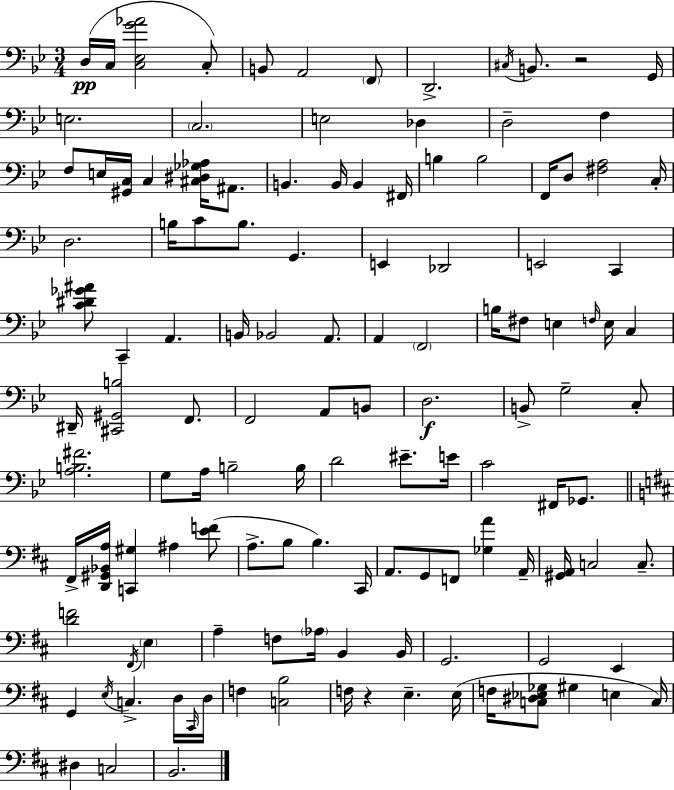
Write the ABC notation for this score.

X:1
T:
M:3/4
L:1/8
K:Gm clef=bass
(!pp!D,/2 C,/2 [C,E,G_A]4 .C,) | =B,, A,,4 F,, | !accent!D,,6 | {/^C,/2} =B,,3/2 z4 G,,/2 |
=E,6 | C,6 | =E,4 _D,2 | !tenuto!D,4 F,2 |
F, =E,/2 [^G,,C,]/2 C,2 [^C,^D,_G,_A,]/2 ^A,,3/2 | =B,,3 =B,,/2 =B,,2 ^F,,/2 | =B,2 =B,4 | F,,/2 D, [^F,A,]4 .C,/2 |
D,6 | =B,/2 C =B,3/2 G,,3 | =E,,2 _D,,4 | =E,,4 C,,2 |
[C^D_G^A] !tenuto!C,,2 =A,,3 | =B,,/2 _B,,4 A,,3/2 | A,,2 F,,4 | =B,/2 ^F, =E,2 {=F,/2} =E,/2 C,2 |
!tenuto!^D,,/2 [^C,,^G,,=B,]4 F,,3/2 | F,,4 A,, =B,, | !f!D,6 | !accent!=B,, !tenuto!G,4 .C, |
[A,=B,^F]6 | G, A,/2 !tenuto!=B,4 =B,/2 | D4 !tenuto!^E3/2 =E/2 | C4 ^F,,/2 _G,,3/2 ||
K:D clef=bass
!accent!F,,/2 [D,,^G,,_B,,A,]/2 [=C,,^G,]2 ^A,2 ([E=F] | !accent!A,3/2 B, B,3) C,,/2 | A,,3/2 G,, =F,, [_G,A]2 !tenuto!A,,/2 | [^G,,A,,]/2 =C,4 !tenuto!=C,3/2 |
[D=F]4 {/^F,,/2} E,2 | !tenuto!A,2 =F, _A,/2 B,,2 B,,/2 | G,,6 | G,,4 E,,2 |
G,,2 {/E,/2} !accent!=C,3 D,/2 {^C,,/2} D,/2 | =F,2 [=C,B,]4 | =F,/2 z2 !tenuto!E,3 (E,/2 | =F,/2 [=C,^D,_E,_G,] ^G,2 =E,2 =C,/2) |
^D,2 =C,4 | B,,6 |]